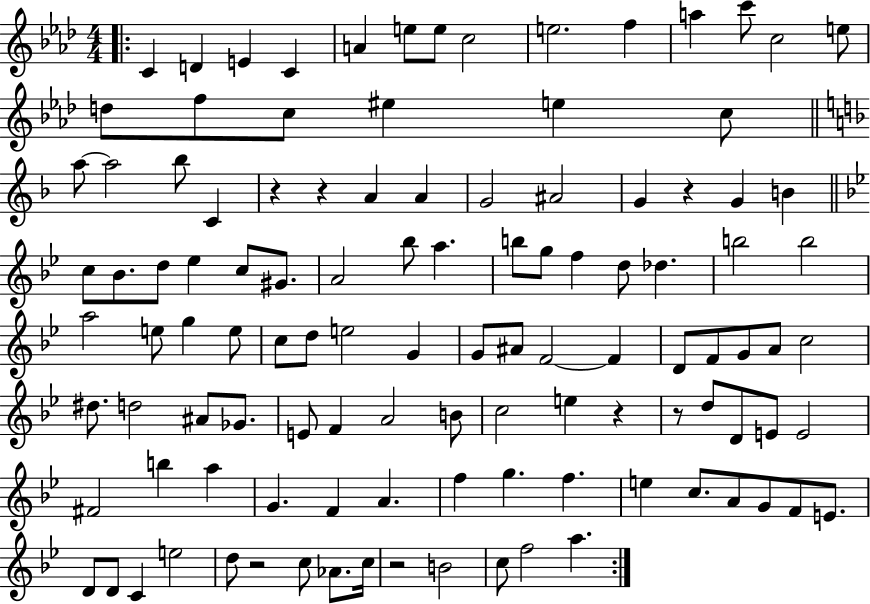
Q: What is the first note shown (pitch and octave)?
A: C4